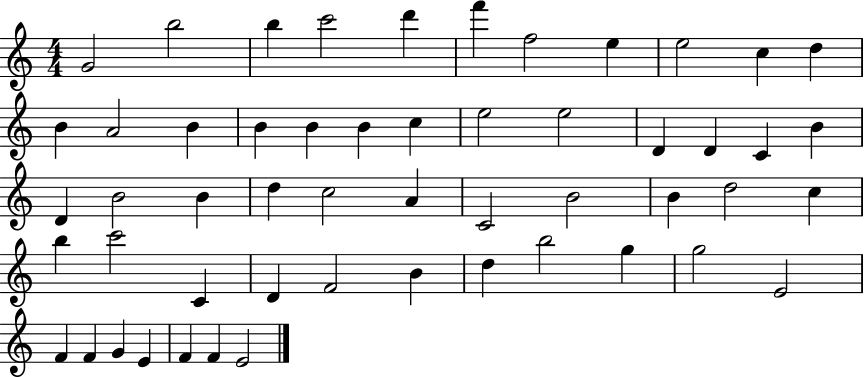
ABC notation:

X:1
T:
M:4/4
L:1/8
K:C
G4 b4 | b2 c'4 d'2 | f'2 f4 e2 | e4 c2 d2 |
B2 A4 B2 | B2 B2 B2 c2 | e4 e4 | D2 D2 C2 B2 |
D2 B4 B2 | d2 c4 A2 | C4 B4 | B2 d4 c2 |
b2 c'4 C2 | D2 F4 B2 | d2 b4 g2 | g4 E4 |
F2 F2 G2 E2 | F2 F2 E4 |]